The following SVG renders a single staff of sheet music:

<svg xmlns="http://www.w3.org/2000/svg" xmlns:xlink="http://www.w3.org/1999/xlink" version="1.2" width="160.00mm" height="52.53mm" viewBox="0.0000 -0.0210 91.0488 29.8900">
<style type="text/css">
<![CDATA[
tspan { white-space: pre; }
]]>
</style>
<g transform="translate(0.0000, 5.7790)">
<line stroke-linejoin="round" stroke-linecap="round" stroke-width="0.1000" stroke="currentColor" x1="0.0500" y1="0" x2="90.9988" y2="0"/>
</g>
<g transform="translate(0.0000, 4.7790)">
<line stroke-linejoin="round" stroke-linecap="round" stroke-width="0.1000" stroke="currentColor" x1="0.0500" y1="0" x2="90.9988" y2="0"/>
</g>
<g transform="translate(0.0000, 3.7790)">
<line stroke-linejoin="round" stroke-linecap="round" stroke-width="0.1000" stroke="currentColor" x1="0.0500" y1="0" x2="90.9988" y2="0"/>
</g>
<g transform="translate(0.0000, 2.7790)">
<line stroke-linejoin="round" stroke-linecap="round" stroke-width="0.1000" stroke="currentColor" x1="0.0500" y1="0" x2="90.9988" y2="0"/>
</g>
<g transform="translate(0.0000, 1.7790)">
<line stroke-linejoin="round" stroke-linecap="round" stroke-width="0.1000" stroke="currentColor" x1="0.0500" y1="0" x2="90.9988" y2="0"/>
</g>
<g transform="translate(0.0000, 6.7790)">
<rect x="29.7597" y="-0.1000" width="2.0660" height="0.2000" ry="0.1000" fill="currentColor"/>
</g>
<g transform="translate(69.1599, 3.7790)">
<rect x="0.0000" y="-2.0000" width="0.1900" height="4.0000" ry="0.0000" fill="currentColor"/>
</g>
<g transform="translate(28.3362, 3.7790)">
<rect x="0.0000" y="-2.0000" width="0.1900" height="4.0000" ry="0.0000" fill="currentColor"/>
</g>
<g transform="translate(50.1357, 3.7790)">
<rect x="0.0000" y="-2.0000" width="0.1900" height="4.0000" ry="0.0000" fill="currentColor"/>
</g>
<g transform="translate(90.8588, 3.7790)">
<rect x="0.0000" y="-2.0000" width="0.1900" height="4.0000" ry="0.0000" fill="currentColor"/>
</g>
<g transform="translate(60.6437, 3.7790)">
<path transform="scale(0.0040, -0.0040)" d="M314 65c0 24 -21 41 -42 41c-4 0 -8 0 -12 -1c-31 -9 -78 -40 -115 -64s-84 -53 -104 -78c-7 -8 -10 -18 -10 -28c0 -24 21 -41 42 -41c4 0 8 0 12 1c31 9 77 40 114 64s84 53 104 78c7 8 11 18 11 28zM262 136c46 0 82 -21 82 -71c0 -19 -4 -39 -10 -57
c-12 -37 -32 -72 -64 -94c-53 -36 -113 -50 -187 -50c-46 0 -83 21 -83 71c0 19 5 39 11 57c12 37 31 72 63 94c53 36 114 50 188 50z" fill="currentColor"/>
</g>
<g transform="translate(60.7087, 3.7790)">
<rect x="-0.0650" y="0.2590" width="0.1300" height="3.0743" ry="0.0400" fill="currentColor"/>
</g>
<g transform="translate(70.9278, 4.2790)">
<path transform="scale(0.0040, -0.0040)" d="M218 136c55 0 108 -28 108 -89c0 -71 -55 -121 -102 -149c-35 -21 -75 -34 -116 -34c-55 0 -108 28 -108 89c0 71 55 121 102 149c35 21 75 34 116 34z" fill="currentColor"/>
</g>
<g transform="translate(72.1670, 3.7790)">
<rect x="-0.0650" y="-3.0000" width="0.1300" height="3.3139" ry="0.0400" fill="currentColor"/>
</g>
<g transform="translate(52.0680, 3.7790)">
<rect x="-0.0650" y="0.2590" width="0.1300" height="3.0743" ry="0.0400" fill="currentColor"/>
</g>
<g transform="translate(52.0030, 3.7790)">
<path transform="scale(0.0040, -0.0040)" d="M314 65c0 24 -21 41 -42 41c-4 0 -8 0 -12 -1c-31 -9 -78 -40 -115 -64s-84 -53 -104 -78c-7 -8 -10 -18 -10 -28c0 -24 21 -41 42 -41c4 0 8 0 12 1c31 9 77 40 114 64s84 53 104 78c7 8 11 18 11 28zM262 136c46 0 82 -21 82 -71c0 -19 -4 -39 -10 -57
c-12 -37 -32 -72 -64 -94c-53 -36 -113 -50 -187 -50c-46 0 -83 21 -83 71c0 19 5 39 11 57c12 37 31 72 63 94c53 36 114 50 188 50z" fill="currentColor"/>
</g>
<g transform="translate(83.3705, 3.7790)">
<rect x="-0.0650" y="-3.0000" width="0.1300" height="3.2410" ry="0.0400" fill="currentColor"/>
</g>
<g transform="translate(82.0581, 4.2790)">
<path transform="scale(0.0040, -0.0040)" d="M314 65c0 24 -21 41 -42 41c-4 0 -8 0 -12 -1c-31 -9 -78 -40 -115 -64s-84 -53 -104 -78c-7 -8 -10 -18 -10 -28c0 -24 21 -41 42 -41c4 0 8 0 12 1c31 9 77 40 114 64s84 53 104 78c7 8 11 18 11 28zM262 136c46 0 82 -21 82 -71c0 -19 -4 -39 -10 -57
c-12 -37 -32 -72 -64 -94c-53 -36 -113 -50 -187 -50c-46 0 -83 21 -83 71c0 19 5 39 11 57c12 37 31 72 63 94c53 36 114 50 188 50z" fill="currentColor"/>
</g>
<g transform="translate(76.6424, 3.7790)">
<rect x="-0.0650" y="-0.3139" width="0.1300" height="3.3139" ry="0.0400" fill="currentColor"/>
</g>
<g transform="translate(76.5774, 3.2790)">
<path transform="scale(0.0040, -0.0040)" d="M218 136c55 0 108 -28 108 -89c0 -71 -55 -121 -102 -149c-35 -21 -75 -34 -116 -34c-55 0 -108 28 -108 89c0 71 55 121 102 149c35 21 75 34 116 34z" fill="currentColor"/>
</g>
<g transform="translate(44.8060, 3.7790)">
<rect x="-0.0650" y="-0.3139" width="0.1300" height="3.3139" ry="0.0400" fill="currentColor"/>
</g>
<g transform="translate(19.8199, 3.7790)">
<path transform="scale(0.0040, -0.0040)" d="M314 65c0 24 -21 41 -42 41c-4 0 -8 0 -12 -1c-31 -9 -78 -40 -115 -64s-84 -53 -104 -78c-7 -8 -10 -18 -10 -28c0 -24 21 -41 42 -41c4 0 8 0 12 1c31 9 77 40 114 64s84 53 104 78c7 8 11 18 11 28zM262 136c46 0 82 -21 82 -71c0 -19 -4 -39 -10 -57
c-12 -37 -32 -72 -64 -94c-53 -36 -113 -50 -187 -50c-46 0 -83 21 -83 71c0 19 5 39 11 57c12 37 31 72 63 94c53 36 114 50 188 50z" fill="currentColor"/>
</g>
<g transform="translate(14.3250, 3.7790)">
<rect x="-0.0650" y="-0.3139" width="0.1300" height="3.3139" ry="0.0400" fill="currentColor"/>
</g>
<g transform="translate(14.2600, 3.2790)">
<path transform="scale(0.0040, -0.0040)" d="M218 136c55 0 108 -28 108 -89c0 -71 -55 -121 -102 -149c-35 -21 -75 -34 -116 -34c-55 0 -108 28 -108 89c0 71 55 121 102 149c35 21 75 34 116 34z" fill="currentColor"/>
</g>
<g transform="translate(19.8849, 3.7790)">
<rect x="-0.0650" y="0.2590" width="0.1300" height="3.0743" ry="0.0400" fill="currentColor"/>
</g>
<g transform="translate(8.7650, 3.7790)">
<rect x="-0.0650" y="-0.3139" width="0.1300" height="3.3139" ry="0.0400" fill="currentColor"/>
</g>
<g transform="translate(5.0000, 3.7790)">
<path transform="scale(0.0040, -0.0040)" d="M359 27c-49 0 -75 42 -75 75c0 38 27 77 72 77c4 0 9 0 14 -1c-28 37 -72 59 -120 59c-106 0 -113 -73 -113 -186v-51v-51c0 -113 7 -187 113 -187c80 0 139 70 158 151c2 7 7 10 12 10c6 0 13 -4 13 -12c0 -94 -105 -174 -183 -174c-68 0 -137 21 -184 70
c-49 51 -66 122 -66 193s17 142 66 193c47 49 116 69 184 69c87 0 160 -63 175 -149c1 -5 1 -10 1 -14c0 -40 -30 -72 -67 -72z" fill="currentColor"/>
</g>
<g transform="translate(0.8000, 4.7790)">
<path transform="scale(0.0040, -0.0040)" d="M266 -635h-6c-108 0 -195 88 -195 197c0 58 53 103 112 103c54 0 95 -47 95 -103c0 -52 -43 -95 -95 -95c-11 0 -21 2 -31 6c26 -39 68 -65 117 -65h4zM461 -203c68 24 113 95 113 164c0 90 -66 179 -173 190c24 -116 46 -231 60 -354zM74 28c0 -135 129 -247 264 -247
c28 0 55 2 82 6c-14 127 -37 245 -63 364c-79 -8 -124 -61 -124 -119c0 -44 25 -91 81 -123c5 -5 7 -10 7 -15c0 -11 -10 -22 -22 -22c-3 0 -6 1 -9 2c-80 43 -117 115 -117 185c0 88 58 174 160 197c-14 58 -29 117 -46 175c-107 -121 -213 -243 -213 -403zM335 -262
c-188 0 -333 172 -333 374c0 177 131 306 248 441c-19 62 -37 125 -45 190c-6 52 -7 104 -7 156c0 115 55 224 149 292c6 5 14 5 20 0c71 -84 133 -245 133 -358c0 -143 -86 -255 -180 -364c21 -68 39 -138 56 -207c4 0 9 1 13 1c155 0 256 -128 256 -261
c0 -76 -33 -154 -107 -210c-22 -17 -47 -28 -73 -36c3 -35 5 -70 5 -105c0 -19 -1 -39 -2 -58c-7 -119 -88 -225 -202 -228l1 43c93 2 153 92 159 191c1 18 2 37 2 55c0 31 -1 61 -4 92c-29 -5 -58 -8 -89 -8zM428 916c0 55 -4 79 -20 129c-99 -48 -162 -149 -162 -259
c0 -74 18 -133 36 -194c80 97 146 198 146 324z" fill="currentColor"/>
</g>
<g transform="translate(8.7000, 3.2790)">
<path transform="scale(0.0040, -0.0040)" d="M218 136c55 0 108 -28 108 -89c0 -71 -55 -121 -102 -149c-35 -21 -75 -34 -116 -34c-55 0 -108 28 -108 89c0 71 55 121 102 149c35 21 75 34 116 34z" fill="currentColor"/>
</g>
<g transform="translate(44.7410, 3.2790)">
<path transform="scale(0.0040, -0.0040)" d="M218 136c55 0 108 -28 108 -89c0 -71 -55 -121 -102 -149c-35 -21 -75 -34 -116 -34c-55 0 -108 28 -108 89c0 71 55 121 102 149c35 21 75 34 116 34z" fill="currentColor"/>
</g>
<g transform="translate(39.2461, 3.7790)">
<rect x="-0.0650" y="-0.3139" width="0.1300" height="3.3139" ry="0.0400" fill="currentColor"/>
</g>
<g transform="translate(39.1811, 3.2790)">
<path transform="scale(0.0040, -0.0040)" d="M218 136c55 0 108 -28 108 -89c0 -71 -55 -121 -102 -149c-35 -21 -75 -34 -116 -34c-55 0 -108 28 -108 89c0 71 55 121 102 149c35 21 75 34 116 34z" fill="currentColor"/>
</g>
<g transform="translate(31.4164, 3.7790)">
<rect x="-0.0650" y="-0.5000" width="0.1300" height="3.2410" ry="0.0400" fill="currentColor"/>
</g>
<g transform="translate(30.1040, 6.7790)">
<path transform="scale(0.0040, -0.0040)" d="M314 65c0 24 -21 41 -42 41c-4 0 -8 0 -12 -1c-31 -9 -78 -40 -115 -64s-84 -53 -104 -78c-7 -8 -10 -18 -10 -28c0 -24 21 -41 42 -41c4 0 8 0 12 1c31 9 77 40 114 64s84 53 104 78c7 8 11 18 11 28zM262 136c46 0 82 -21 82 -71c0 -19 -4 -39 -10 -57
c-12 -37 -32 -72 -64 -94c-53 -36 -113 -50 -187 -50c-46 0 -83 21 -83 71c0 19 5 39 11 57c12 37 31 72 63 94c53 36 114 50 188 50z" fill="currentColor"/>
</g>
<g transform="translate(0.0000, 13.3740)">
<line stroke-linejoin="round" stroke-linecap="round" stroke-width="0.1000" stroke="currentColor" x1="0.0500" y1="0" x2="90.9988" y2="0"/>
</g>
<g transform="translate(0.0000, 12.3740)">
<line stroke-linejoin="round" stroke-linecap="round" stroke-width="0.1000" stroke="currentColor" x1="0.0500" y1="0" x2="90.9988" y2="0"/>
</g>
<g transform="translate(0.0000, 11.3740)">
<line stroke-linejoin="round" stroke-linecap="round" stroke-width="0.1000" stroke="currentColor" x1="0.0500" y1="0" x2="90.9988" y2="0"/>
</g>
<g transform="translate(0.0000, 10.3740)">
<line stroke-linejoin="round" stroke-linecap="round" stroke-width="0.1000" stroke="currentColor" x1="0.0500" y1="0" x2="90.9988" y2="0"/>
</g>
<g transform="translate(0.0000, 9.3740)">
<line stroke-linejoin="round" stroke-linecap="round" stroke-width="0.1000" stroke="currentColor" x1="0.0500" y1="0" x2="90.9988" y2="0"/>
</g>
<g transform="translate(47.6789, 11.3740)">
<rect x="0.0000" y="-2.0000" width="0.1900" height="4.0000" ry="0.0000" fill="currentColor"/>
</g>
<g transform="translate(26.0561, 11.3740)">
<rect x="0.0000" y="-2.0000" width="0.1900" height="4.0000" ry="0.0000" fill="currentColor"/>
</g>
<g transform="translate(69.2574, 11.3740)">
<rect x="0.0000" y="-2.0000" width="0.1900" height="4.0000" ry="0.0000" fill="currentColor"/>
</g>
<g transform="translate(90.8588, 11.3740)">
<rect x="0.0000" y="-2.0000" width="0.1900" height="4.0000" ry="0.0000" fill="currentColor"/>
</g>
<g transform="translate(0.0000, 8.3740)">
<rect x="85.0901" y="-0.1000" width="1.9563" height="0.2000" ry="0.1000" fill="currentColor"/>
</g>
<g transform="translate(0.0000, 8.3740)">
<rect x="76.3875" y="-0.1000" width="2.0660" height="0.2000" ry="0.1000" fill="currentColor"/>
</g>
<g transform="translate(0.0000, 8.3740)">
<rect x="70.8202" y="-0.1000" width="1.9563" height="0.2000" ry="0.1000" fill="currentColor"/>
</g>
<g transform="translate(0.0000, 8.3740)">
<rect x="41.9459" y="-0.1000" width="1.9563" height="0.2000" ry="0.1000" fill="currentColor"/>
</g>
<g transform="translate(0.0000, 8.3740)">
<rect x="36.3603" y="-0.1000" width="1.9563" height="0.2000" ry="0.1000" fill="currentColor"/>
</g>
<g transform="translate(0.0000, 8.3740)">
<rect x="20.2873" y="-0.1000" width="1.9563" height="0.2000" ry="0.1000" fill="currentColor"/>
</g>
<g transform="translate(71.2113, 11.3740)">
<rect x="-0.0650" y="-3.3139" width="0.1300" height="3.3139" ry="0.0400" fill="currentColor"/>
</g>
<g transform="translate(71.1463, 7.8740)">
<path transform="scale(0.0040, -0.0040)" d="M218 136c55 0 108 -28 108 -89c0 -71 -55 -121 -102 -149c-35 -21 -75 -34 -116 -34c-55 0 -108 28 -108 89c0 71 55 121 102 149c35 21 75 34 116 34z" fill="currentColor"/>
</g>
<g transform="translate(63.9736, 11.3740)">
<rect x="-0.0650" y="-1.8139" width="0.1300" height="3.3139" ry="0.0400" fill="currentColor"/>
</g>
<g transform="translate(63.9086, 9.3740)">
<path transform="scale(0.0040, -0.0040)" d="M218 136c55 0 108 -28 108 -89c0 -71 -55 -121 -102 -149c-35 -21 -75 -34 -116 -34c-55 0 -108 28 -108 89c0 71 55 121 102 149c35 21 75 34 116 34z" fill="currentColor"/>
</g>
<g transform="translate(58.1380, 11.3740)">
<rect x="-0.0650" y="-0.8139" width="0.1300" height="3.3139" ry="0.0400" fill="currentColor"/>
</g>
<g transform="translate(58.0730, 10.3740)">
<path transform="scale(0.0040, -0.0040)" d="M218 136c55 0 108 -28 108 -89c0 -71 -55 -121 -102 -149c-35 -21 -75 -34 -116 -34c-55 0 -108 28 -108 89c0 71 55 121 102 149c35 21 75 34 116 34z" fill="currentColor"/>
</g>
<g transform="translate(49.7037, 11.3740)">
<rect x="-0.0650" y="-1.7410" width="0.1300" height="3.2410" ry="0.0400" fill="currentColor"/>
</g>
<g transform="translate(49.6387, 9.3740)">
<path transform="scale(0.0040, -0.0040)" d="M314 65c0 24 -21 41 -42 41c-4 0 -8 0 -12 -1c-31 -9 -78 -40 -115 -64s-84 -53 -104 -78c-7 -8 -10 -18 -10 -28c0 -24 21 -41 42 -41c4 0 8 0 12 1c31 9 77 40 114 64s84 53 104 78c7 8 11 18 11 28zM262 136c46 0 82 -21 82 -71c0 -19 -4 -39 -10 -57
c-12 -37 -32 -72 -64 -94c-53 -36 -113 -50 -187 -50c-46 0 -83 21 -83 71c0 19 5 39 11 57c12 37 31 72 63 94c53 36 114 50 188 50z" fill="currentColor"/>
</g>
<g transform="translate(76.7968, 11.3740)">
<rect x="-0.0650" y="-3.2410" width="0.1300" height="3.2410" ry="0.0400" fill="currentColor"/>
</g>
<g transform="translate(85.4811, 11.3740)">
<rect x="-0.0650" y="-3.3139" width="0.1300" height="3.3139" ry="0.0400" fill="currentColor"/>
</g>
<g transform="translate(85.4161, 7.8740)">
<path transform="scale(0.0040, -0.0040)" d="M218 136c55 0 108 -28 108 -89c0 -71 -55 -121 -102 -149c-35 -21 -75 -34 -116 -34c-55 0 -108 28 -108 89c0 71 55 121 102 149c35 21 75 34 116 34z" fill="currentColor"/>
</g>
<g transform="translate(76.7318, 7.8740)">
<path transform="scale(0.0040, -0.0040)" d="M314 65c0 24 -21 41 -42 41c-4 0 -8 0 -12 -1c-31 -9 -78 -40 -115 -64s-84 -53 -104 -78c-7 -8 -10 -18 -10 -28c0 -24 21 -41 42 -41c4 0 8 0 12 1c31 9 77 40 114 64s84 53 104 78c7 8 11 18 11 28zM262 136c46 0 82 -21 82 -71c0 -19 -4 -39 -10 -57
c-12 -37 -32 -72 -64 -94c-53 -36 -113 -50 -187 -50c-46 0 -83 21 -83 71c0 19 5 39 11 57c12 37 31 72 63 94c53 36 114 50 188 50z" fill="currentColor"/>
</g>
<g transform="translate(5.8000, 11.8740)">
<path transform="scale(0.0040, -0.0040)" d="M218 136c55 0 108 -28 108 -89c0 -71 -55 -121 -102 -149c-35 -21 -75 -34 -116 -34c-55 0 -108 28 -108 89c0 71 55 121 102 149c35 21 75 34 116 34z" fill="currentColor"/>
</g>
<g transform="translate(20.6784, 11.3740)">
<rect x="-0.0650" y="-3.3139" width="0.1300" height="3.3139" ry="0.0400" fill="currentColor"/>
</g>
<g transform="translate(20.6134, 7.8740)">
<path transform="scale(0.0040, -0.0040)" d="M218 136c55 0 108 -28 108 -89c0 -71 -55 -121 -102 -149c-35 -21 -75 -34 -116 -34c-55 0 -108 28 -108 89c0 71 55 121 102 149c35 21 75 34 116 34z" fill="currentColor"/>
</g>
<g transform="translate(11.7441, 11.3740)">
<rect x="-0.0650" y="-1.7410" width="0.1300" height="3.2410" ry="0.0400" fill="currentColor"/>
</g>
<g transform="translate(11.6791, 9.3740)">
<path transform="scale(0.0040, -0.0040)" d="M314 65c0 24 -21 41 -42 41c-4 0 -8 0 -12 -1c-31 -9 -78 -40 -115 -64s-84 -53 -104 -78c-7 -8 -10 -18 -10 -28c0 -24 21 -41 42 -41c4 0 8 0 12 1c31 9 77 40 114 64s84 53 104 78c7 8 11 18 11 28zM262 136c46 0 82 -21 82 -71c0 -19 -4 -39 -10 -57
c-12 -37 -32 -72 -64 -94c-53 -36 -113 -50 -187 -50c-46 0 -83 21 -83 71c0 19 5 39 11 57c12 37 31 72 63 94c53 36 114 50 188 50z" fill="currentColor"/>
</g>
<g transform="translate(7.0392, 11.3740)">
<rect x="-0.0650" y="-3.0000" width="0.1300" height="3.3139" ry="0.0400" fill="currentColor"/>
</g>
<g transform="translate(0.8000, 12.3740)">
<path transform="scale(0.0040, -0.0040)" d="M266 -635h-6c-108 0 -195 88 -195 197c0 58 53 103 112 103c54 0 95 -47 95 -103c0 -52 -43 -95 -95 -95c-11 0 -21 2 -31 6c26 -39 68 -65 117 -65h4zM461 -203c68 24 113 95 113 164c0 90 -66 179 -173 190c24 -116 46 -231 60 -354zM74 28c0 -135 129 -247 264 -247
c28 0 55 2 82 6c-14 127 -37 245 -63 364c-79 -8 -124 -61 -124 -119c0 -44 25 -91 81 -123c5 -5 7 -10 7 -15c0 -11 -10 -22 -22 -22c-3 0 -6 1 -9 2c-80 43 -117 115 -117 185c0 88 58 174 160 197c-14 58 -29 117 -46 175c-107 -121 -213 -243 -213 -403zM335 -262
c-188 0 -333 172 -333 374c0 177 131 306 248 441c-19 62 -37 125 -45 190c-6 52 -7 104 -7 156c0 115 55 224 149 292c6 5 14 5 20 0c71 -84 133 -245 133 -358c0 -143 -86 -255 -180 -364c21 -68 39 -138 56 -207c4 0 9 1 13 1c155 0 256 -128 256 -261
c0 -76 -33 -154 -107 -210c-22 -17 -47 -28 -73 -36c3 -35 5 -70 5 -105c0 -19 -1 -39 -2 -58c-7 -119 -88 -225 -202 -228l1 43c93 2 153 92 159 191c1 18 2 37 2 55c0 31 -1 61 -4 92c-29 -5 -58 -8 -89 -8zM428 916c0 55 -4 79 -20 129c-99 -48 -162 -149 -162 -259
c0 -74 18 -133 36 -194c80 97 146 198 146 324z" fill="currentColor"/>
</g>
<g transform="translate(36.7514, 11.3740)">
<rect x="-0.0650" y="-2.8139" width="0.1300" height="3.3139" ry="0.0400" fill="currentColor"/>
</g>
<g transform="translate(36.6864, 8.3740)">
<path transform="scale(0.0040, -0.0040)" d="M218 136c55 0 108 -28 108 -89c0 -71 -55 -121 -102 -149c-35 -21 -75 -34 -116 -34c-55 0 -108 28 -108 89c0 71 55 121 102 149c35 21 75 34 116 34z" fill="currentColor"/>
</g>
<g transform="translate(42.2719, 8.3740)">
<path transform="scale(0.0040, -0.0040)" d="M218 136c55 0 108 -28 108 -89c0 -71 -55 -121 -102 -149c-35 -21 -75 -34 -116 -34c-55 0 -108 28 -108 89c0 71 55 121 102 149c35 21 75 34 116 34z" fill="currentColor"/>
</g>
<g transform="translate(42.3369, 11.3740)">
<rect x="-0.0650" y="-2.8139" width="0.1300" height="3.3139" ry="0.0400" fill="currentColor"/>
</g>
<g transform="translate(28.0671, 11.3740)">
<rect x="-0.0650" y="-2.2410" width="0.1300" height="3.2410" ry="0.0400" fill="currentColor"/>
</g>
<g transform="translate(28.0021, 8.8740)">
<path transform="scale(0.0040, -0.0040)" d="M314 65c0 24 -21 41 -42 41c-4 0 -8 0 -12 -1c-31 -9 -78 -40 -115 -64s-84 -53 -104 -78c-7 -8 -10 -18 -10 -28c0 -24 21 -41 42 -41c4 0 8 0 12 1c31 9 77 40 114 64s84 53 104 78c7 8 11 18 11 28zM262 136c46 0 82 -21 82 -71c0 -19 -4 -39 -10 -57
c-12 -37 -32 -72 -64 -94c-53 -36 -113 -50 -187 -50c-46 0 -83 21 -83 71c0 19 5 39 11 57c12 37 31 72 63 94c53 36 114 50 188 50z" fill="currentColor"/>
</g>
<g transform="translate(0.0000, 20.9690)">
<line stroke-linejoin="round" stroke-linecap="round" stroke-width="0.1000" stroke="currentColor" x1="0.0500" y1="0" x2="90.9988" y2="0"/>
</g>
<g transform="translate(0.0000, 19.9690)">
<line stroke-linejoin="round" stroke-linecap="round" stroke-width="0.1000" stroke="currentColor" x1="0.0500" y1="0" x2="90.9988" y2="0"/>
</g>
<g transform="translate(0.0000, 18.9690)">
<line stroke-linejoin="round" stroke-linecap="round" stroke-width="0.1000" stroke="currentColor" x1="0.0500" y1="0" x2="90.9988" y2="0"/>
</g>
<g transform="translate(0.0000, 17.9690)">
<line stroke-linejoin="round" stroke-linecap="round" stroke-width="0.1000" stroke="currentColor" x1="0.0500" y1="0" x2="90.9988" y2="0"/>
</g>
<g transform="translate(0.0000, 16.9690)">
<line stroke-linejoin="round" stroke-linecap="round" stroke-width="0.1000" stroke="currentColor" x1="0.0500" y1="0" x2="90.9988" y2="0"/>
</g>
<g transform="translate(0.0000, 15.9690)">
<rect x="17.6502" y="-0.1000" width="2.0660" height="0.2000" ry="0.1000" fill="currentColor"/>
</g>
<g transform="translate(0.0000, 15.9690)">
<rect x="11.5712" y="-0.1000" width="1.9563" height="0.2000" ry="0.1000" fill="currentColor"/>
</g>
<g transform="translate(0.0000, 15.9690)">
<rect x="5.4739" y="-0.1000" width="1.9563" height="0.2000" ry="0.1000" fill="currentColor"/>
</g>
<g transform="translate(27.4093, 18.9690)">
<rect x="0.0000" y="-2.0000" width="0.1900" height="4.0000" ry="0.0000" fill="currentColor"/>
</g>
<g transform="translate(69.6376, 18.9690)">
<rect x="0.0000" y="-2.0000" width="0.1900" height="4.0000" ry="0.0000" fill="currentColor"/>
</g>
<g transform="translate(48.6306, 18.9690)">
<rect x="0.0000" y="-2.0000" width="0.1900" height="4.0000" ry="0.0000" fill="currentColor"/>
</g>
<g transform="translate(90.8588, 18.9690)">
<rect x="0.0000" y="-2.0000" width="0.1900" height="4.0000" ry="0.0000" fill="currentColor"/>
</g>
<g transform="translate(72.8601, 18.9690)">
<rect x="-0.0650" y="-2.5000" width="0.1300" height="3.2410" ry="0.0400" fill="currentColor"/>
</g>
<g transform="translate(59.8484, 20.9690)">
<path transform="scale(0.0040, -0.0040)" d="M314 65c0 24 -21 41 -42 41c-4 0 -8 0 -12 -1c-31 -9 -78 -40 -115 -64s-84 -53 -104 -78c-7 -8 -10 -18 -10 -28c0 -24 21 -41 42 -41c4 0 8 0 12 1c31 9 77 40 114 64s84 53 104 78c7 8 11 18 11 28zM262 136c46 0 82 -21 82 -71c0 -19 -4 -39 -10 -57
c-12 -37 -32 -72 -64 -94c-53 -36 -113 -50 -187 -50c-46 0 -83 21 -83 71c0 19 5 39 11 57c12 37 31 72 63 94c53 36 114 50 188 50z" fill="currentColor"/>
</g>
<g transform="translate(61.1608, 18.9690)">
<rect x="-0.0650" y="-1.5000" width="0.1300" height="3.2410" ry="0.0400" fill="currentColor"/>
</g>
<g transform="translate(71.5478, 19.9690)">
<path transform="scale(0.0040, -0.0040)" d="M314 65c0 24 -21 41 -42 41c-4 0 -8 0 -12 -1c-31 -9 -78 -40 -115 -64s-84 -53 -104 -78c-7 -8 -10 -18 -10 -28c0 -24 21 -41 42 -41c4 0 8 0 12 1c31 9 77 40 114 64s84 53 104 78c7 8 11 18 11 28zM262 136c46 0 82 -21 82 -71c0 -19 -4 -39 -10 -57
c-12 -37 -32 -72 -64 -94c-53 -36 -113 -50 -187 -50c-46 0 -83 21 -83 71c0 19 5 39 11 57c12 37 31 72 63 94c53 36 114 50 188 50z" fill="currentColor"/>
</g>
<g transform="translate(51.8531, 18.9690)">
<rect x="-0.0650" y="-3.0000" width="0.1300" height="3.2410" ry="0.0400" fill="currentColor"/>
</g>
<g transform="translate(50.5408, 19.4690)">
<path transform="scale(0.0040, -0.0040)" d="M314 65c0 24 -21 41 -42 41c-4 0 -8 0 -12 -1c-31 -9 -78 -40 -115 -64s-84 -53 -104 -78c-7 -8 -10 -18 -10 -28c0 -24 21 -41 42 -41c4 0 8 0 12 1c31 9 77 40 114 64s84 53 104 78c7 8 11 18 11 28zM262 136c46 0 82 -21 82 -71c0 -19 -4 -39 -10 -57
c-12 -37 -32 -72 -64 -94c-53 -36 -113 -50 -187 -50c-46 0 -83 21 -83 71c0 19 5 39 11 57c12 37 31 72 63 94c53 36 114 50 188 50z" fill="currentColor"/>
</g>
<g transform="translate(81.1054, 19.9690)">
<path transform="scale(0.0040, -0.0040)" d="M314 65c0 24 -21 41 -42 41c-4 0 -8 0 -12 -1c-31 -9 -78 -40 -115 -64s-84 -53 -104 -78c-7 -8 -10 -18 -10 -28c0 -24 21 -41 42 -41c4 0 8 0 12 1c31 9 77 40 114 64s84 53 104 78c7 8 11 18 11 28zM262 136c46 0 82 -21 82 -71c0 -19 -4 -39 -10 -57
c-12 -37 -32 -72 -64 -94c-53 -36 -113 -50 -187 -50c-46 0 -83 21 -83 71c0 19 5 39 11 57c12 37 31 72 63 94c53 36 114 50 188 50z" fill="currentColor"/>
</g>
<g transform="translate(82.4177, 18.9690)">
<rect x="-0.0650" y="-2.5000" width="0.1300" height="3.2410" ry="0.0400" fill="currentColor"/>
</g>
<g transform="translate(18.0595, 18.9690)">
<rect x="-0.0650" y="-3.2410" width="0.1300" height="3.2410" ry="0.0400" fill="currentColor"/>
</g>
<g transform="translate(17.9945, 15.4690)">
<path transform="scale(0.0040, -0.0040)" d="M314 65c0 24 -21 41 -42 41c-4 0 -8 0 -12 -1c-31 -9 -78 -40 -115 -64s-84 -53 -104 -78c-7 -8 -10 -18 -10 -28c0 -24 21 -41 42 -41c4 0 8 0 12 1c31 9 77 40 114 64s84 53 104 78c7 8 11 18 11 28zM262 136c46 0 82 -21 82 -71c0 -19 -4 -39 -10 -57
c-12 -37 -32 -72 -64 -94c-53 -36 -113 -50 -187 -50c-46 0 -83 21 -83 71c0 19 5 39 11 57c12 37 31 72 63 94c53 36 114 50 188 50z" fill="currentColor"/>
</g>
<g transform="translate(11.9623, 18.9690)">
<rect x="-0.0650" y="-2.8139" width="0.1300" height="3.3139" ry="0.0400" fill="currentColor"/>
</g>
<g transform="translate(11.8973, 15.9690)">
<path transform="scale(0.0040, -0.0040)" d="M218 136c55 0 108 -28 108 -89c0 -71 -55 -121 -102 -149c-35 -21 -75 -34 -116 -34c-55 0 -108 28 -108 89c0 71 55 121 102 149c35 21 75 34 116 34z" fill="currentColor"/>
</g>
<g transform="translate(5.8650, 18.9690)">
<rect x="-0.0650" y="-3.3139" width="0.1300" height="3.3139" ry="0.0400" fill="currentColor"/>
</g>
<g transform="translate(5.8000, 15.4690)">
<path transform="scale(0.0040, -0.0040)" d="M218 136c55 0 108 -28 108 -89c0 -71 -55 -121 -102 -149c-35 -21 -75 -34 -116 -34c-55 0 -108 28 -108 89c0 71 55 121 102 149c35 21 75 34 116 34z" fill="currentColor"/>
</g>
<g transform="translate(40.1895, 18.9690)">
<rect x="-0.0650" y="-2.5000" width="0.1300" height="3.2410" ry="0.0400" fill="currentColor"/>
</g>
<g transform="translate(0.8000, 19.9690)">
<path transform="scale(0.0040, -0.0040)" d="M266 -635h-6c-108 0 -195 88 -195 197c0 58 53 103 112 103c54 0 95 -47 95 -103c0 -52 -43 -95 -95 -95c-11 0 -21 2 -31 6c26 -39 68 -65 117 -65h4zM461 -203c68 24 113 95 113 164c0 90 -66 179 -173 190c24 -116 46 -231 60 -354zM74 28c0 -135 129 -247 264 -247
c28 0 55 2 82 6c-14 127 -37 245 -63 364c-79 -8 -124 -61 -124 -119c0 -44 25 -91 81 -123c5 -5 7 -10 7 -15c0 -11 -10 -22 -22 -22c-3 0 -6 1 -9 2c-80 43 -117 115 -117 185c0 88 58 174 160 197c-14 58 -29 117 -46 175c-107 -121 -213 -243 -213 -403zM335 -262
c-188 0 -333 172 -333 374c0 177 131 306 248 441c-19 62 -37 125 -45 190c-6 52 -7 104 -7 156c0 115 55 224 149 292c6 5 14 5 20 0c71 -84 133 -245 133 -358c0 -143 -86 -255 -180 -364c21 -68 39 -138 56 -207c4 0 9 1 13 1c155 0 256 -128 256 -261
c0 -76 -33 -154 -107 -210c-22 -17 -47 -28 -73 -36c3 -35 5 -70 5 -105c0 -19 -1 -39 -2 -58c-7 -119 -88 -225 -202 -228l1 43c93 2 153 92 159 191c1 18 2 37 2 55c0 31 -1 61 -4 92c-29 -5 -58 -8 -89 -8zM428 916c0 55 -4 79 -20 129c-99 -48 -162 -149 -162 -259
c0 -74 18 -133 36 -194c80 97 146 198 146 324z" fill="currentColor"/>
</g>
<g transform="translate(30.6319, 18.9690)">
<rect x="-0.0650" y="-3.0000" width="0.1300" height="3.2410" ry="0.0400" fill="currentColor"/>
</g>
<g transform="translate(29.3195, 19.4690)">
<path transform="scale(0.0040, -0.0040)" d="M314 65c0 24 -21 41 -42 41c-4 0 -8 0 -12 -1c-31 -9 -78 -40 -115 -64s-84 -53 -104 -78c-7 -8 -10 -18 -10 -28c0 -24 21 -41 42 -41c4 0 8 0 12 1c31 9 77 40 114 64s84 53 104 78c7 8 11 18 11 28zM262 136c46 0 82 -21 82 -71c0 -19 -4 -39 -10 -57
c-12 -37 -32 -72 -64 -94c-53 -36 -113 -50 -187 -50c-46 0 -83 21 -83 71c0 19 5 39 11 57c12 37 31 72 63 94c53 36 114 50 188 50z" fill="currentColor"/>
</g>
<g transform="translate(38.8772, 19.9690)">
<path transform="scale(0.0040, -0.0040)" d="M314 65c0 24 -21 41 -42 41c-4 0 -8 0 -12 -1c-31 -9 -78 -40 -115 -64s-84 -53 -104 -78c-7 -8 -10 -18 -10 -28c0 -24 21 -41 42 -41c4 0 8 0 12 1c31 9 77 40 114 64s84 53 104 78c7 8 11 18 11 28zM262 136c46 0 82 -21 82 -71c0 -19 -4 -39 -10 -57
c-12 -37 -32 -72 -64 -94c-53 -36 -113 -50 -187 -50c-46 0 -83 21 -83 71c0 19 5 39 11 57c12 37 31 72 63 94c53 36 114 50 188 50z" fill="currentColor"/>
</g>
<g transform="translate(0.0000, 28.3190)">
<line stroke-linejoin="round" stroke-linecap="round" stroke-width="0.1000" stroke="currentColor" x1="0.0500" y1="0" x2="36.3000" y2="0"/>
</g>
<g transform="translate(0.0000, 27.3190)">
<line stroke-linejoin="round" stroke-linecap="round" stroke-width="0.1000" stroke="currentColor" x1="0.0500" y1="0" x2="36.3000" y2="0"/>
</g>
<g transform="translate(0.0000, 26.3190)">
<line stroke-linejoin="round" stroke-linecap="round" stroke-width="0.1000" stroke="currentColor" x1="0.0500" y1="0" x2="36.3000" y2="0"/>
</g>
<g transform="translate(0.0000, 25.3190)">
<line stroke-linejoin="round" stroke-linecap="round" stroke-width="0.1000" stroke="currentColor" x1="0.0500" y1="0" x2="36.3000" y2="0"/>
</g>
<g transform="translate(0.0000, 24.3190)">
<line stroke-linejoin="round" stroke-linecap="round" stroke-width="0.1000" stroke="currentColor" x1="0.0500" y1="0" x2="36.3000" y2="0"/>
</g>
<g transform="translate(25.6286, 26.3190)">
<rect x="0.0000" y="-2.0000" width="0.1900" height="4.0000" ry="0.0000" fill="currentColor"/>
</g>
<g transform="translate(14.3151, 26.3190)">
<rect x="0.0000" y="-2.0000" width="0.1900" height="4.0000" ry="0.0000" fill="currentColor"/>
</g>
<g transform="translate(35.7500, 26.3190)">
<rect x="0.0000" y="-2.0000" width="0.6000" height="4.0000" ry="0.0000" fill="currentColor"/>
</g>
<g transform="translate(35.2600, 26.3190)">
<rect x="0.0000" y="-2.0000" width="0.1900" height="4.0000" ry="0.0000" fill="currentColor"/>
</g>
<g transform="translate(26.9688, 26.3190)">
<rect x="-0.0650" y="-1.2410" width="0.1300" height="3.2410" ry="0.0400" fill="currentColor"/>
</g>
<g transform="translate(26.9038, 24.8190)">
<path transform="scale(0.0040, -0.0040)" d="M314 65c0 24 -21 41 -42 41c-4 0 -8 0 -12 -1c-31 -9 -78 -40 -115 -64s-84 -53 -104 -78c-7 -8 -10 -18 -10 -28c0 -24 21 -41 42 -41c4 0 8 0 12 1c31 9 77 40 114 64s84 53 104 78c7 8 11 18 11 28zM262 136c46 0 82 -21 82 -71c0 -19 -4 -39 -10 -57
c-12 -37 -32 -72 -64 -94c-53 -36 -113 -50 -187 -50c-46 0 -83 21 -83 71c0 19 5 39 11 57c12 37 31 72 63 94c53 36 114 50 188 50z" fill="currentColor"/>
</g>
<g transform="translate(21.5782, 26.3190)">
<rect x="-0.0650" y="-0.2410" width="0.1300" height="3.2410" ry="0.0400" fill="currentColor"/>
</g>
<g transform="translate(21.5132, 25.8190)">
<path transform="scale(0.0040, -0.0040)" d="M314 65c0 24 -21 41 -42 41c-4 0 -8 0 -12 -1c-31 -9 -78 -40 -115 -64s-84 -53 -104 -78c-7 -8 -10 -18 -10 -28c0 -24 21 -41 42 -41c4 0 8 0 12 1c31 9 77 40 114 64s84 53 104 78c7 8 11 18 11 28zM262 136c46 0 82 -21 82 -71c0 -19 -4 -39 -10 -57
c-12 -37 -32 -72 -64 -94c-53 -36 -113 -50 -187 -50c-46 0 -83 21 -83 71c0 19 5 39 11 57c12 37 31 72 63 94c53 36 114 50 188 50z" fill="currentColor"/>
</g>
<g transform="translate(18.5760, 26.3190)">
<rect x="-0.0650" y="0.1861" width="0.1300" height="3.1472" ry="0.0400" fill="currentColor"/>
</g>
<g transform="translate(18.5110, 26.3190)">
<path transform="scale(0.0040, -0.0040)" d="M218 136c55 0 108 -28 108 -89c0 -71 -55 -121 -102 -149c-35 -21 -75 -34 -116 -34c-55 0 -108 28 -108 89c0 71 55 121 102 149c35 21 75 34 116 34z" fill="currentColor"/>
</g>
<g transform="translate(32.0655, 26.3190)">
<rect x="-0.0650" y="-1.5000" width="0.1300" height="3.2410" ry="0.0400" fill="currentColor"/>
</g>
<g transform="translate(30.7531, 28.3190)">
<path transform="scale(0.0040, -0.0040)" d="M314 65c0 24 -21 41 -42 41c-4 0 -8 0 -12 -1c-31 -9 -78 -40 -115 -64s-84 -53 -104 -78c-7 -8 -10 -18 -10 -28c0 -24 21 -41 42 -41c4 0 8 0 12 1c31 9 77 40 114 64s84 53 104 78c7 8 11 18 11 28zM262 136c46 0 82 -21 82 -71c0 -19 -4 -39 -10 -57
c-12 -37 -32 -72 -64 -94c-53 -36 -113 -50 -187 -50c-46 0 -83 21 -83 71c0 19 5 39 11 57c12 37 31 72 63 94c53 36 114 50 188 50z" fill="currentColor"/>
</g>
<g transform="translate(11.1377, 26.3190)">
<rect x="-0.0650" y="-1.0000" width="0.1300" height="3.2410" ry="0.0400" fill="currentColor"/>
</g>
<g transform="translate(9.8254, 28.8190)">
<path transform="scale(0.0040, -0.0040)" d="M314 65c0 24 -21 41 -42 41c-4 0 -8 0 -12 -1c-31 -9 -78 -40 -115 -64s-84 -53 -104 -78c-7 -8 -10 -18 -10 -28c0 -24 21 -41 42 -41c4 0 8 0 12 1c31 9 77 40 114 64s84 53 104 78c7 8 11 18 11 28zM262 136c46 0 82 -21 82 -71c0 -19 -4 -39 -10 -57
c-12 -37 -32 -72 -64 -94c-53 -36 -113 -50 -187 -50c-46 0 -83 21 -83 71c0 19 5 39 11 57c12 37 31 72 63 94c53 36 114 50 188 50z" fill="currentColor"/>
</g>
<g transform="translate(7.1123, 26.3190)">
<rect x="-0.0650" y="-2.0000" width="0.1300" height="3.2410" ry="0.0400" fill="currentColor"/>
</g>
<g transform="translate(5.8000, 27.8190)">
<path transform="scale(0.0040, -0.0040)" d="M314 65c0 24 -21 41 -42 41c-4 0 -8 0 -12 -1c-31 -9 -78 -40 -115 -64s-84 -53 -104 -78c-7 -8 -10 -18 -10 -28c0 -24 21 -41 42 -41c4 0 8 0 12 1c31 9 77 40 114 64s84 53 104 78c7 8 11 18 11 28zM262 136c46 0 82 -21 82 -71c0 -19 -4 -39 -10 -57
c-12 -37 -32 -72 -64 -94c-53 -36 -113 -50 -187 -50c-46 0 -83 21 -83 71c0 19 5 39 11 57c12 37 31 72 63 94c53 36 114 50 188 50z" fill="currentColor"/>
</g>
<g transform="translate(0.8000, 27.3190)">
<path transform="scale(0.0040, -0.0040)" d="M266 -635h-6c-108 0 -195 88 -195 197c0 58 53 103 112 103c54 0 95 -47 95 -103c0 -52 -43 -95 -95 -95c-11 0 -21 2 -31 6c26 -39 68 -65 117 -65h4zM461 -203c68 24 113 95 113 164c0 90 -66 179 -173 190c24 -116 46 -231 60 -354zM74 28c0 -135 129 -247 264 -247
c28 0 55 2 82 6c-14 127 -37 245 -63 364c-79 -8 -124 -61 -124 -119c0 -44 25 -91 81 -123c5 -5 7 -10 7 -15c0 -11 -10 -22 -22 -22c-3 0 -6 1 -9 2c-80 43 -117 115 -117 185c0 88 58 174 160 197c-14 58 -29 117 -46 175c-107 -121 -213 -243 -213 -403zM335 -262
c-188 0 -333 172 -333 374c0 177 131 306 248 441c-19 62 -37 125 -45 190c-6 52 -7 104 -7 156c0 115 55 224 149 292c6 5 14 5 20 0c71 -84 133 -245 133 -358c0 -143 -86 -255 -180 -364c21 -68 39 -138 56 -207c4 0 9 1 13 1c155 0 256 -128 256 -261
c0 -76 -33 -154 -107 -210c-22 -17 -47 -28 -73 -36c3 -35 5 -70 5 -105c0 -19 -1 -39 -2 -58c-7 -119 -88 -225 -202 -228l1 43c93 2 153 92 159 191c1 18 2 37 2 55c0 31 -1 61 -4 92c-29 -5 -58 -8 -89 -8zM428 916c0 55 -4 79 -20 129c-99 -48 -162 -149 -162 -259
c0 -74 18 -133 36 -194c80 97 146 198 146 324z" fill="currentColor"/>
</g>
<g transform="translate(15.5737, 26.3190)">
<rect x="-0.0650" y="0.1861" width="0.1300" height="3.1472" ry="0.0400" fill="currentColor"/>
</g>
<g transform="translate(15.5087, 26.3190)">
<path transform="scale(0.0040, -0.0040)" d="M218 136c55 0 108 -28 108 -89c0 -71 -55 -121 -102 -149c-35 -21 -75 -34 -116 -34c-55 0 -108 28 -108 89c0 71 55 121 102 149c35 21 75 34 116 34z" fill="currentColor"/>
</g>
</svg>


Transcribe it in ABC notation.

X:1
T:
M:C
L:1/8
K:C
c2 c2 B4 | C4 c2 c2 | B4 B4 | A2 c2 A4 |
A2 f4 b2 | g4 a2 a2 | f4 d2 f2 | b2 b4 b2 |
b2 a2 b4 | A4 G4 | A4 E4 | G4 G4 |
F4 D4 | B2 B2 c4 | e4 E4 |]